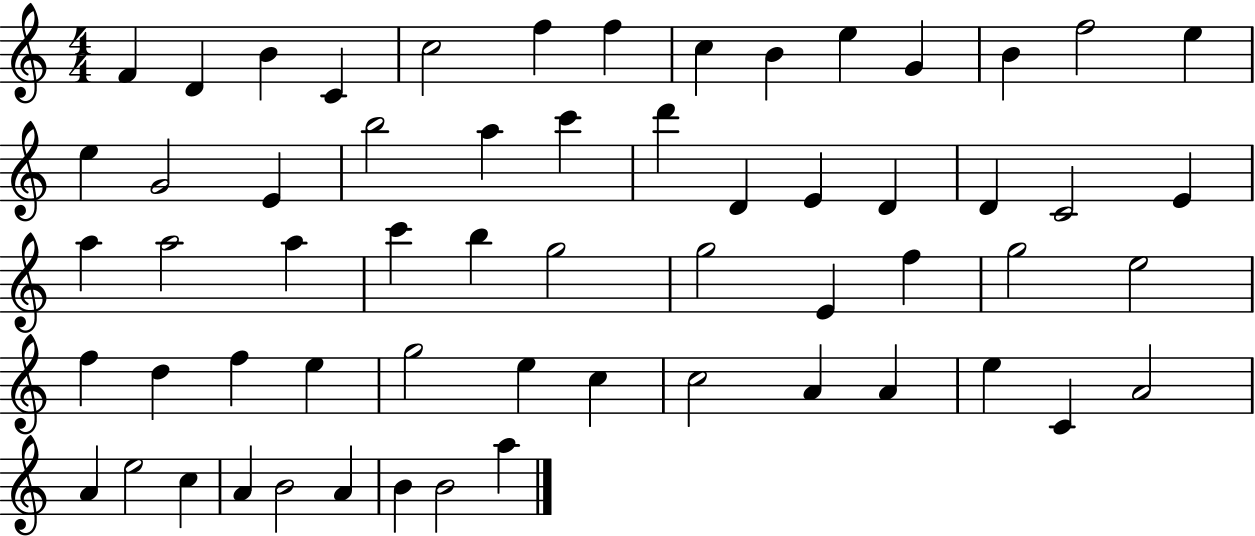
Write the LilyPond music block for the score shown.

{
  \clef treble
  \numericTimeSignature
  \time 4/4
  \key c \major
  f'4 d'4 b'4 c'4 | c''2 f''4 f''4 | c''4 b'4 e''4 g'4 | b'4 f''2 e''4 | \break e''4 g'2 e'4 | b''2 a''4 c'''4 | d'''4 d'4 e'4 d'4 | d'4 c'2 e'4 | \break a''4 a''2 a''4 | c'''4 b''4 g''2 | g''2 e'4 f''4 | g''2 e''2 | \break f''4 d''4 f''4 e''4 | g''2 e''4 c''4 | c''2 a'4 a'4 | e''4 c'4 a'2 | \break a'4 e''2 c''4 | a'4 b'2 a'4 | b'4 b'2 a''4 | \bar "|."
}